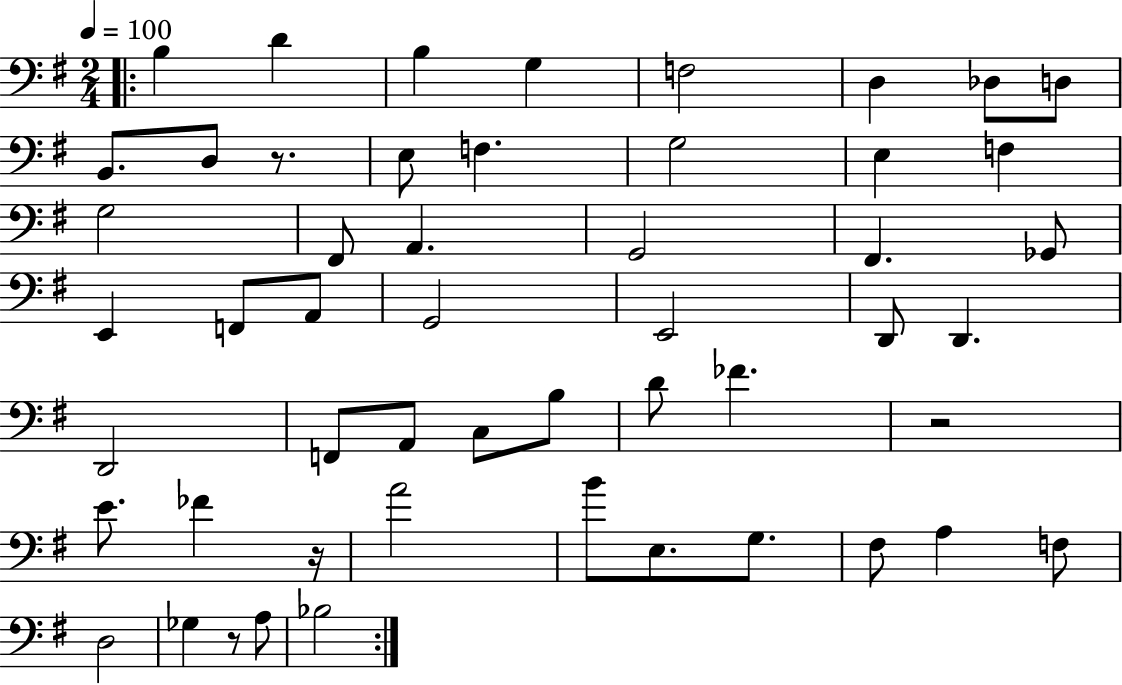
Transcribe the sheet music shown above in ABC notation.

X:1
T:
M:2/4
L:1/8
Q:1/4=100
K:G clef=bass
|: B,2 D2 | B,2 G,2 | =F,4 | D,2 _D, =D, |
B,,3/2 D, z3/2 | E, =F,3 | G,4 | E,2 =F,2 |
G,4 | F,, A,,3 | G,,4 | F,,3 _G,, |
E,,2 =F,, A,, | G,,4 | E,,4 | D,, D,,3 |
D,,4 | =F,, A,, C, B, | D _F3 | z4 |
E3/2 _F2 z/2 | A4 | B E,3/2 G,3/2 | F, A,2 =F, |
D,4 | _G,2 z A, | _B,4 :|